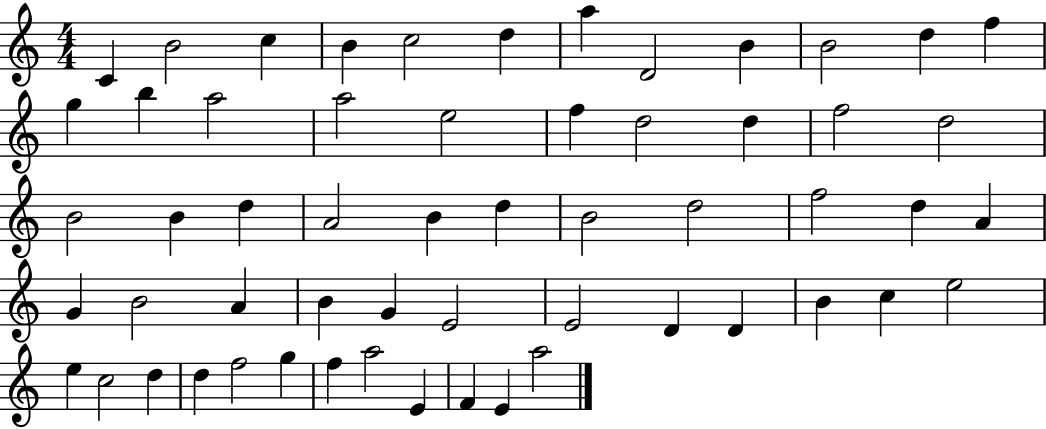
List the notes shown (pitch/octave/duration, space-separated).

C4/q B4/h C5/q B4/q C5/h D5/q A5/q D4/h B4/q B4/h D5/q F5/q G5/q B5/q A5/h A5/h E5/h F5/q D5/h D5/q F5/h D5/h B4/h B4/q D5/q A4/h B4/q D5/q B4/h D5/h F5/h D5/q A4/q G4/q B4/h A4/q B4/q G4/q E4/h E4/h D4/q D4/q B4/q C5/q E5/h E5/q C5/h D5/q D5/q F5/h G5/q F5/q A5/h E4/q F4/q E4/q A5/h